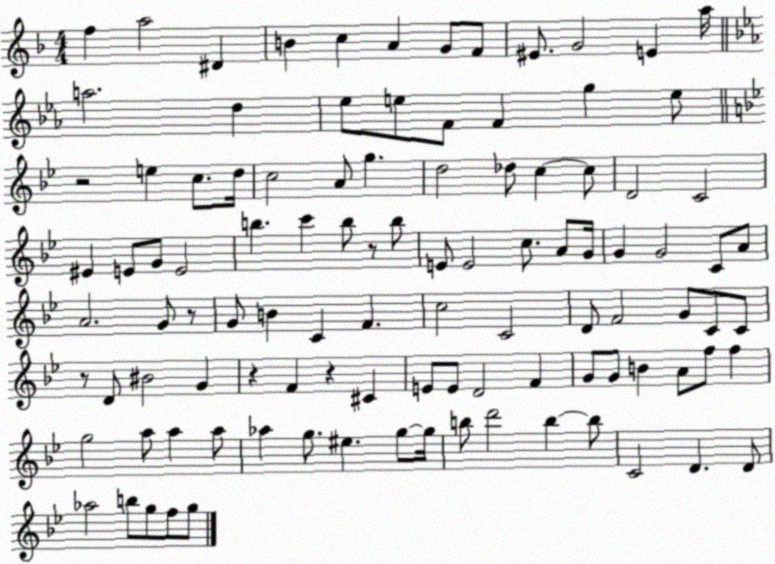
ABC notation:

X:1
T:
M:4/4
L:1/8
K:F
f2 a4 ^D2 | =B2 c2 A2 G F | ^E3/2 G4 =E2 a/2 ||
K:Eb
=a6 d2 | e =e F F2 g2 =e ||
K:Bb
z4 =e2 c3/2 d/2 | c4 A g3 | d4 _d c2- c | D4 C4 |
^E2 =E G =E4 | =b3 c'2 =b z =b | =E =E4 c3/2 A G/2 | G2 G4 C A |
A6 G z | G =B2 C2 F3 | c4 C4 | D F4 G C C |
z D ^B4 G2 | z2 F2 z2 ^C2 | =E =E D4 F2 | G G =B2 A f f2 |
g4 a a2 a | _a2 g3/2 ^e3 g- g/2 | =b d'4 =b2- =b | C4 D3 D |
_a4 =b g f g |]